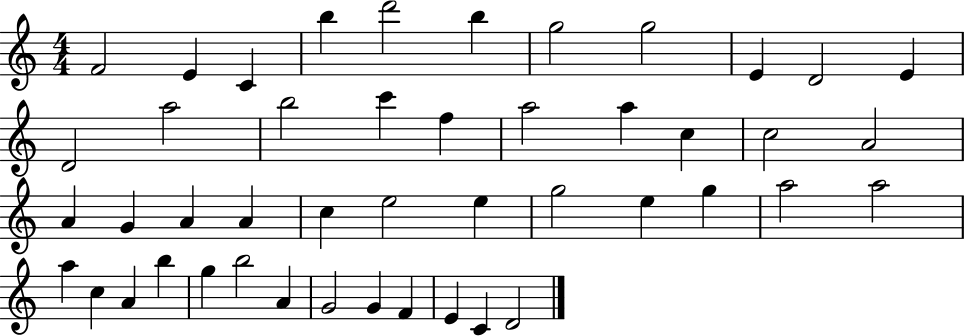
{
  \clef treble
  \numericTimeSignature
  \time 4/4
  \key c \major
  f'2 e'4 c'4 | b''4 d'''2 b''4 | g''2 g''2 | e'4 d'2 e'4 | \break d'2 a''2 | b''2 c'''4 f''4 | a''2 a''4 c''4 | c''2 a'2 | \break a'4 g'4 a'4 a'4 | c''4 e''2 e''4 | g''2 e''4 g''4 | a''2 a''2 | \break a''4 c''4 a'4 b''4 | g''4 b''2 a'4 | g'2 g'4 f'4 | e'4 c'4 d'2 | \break \bar "|."
}